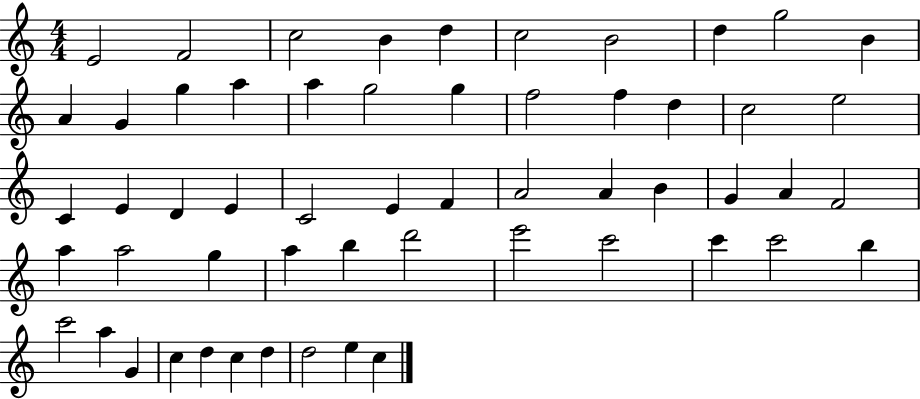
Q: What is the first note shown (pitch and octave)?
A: E4